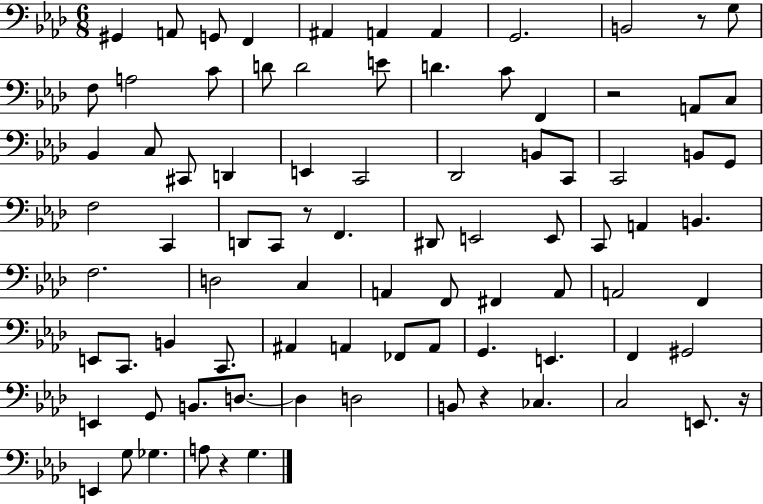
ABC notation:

X:1
T:
M:6/8
L:1/8
K:Ab clef=bass
^G,,2 =A,, =G,, F,,2 | ^A,,2 =A,,2 =A,,2 | G,,6 | =B,,4 z G, |
F, =A,4 C | =D =D4 =E | =D3 C F,,2 | z4 =A,, C, |
B,,2 C, ^C,, =D,,2 | =E,,2 C,,4 | D,,4 =B,, C,, | C,,4 =B,, G,, |
F,4 C,,2 | =D,, C,, z F,,3 | ^D,, =E,,4 =E,, | C,, =A,,2 =B,,3 |
F,6 | =D,4 C,2 | =A,,2 F,, ^F,,2 =A,, | =A,,4 F,,2 |
=E,, C,,3/2 =B,,2 C,,3/2 | ^A,,2 =A,,2 _F,, =A,, | G,,3 =E,,3 | F,,2 ^G,,4 |
=E,,2 G,, =B,,3/2 =D,3/2- | =D,2 =D,4 | =B,, z2 _C,3 | C,4 =E,,3/2 z/2 |
=E,,2 G, _G,3 | =A, z2 G,3 |]